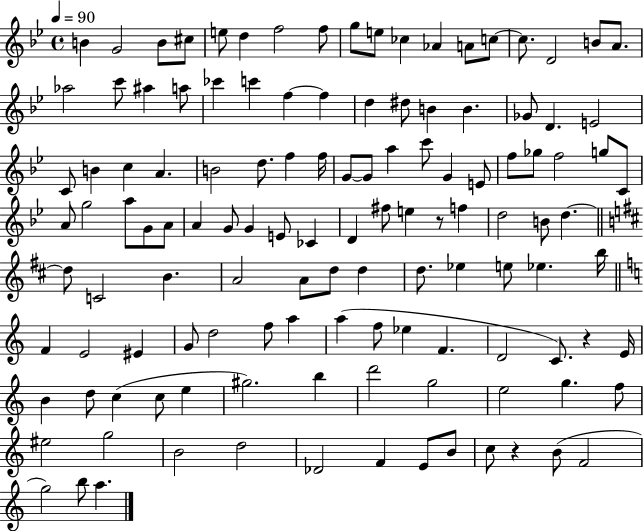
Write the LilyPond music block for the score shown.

{
  \clef treble
  \time 4/4
  \defaultTimeSignature
  \key bes \major
  \tempo 4 = 90
  b'4 g'2 b'8 cis''8 | e''8 d''4 f''2 f''8 | g''8 e''8 ces''4 aes'4 a'8 c''8~ | c''8. d'2 b'8 a'8. | \break aes''2 c'''8 ais''4 a''8 | ces'''4 c'''4 f''4~ f''4 | d''4 dis''8 b'4 b'4. | ges'8 d'4. e'2 | \break c'8 b'4 c''4 a'4. | b'2 d''8. f''4 f''16 | g'8~ g'8 a''4 c'''8 g'4 e'8 | f''8 ges''8 f''2 g''8 c'8 | \break a'8 g''2 a''8 g'8 a'8 | a'4 g'8 g'4 e'8 ces'4 | d'4 fis''8 e''4 r8 f''4 | d''2 b'8 d''4.~ | \break \bar "||" \break \key d \major d''8 c'2 b'4. | a'2 a'8 d''8 d''4 | d''8. ees''4 e''8 ees''4. b''16 | \bar "||" \break \key a \minor f'4 e'2 eis'4 | g'8 d''2 f''8 a''4 | a''4( f''8 ees''4 f'4. | d'2 c'8.) r4 e'16 | \break b'4 d''8 c''4( c''8 e''4 | gis''2.) b''4 | d'''2 g''2 | e''2 g''4. f''8 | \break eis''2 g''2 | b'2 d''2 | des'2 f'4 e'8 b'8 | c''8 r4 b'8( f'2 | \break g''2) b''8 a''4. | \bar "|."
}